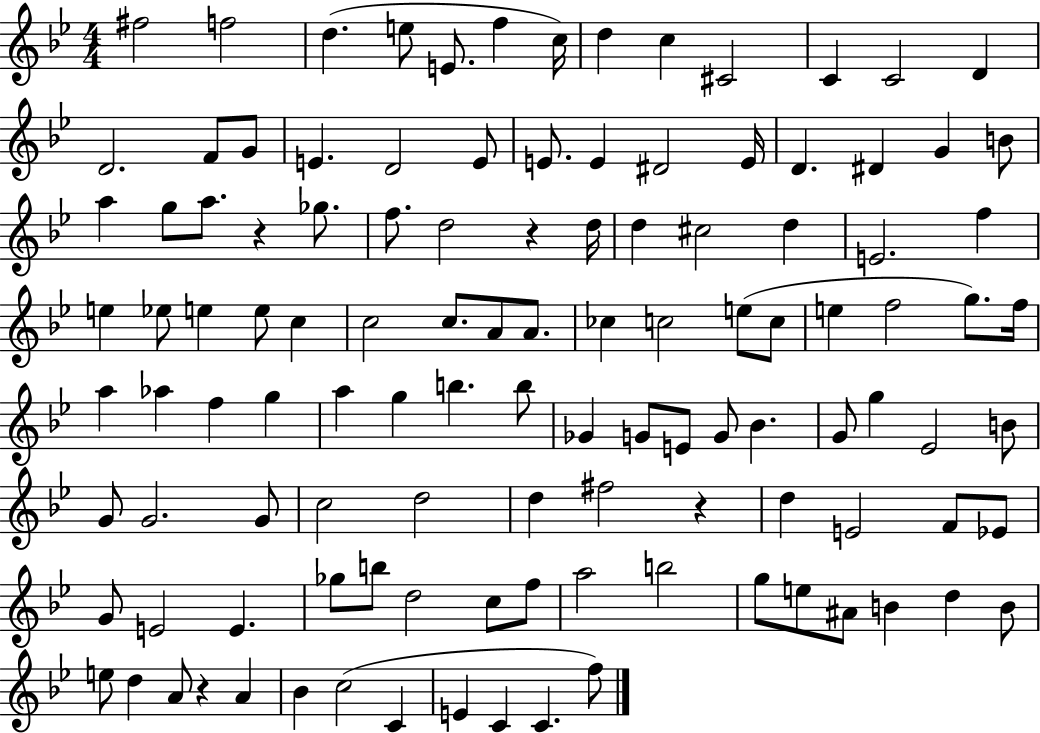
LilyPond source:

{
  \clef treble
  \numericTimeSignature
  \time 4/4
  \key bes \major
  fis''2 f''2 | d''4.( e''8 e'8. f''4 c''16) | d''4 c''4 cis'2 | c'4 c'2 d'4 | \break d'2. f'8 g'8 | e'4. d'2 e'8 | e'8. e'4 dis'2 e'16 | d'4. dis'4 g'4 b'8 | \break a''4 g''8 a''8. r4 ges''8. | f''8. d''2 r4 d''16 | d''4 cis''2 d''4 | e'2. f''4 | \break e''4 ees''8 e''4 e''8 c''4 | c''2 c''8. a'8 a'8. | ces''4 c''2 e''8( c''8 | e''4 f''2 g''8.) f''16 | \break a''4 aes''4 f''4 g''4 | a''4 g''4 b''4. b''8 | ges'4 g'8 e'8 g'8 bes'4. | g'8 g''4 ees'2 b'8 | \break g'8 g'2. g'8 | c''2 d''2 | d''4 fis''2 r4 | d''4 e'2 f'8 ees'8 | \break g'8 e'2 e'4. | ges''8 b''8 d''2 c''8 f''8 | a''2 b''2 | g''8 e''8 ais'8 b'4 d''4 b'8 | \break e''8 d''4 a'8 r4 a'4 | bes'4 c''2( c'4 | e'4 c'4 c'4. f''8) | \bar "|."
}